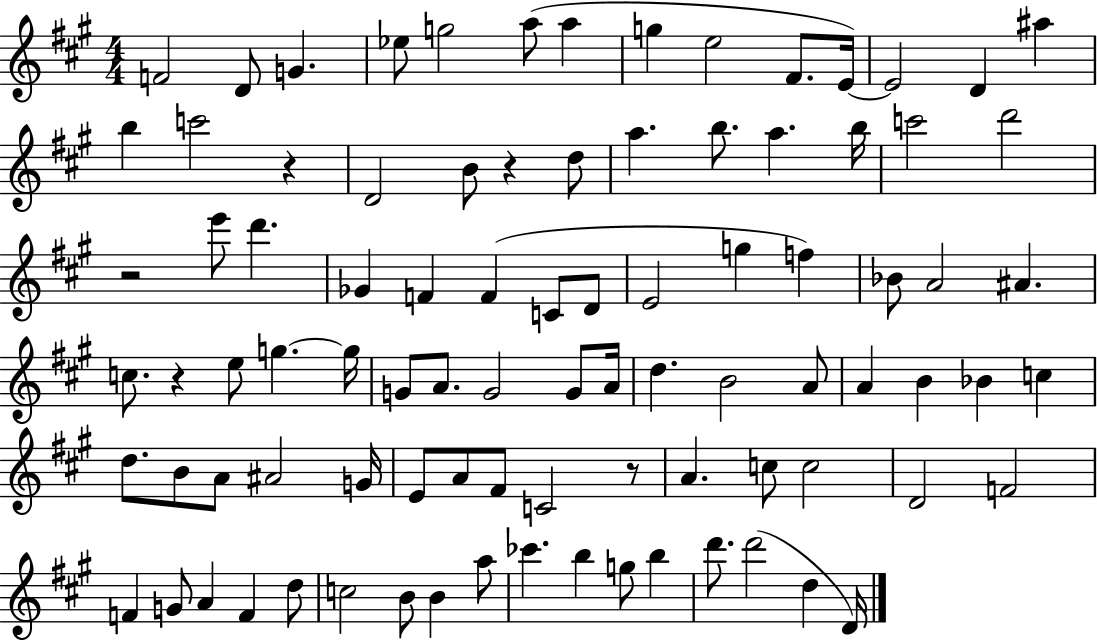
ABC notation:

X:1
T:
M:4/4
L:1/8
K:A
=F4 D =G3 | _e =g4 (a a2 | =g2 e4 F3/2 E/2-) | E4 D2 ^a2 |
b2 =c'4 z2 | D4 B z2 d | a3 b3/2 a3 b/2 | =c'4 d'4 |
z4 e' d'3 | _G2 =F2 (=F2 =C D | E4 =g2 =f2) | _B A4 ^A3 |
=c3/2 z2 e =g3- =g/2 | =G A3/2 =G4 =G A/2 | d3 B4 A | A2 B2 _B2 =c2 |
d3/2 B A ^A4 =G/2 | E A F =C4 z | A3 =c =c4 | D4 =F4 |
=F2 =G A2 =F2 d | =c4 B B2 a | _c'3 b2 =g b2 | d'3/2 (d'4 d2 D/2) |]